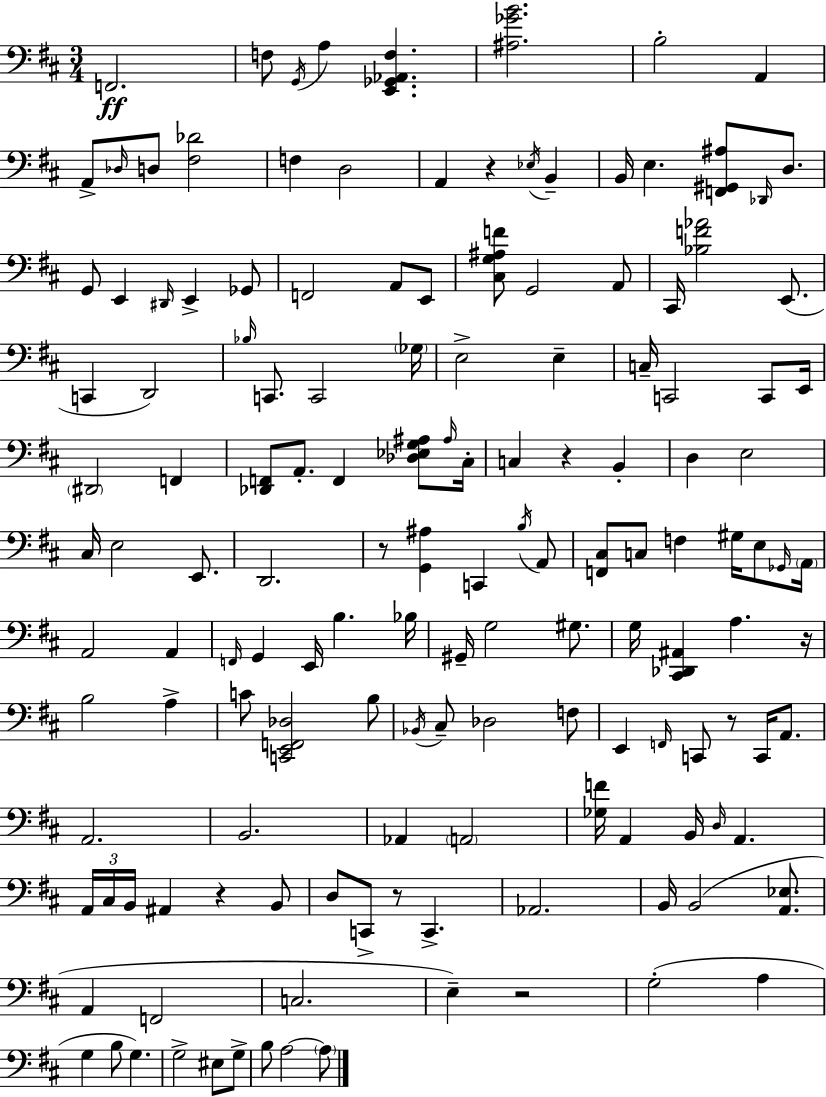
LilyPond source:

{
  \clef bass
  \numericTimeSignature
  \time 3/4
  \key d \major
  f,2.\ff | f8 \acciaccatura { g,16 } a4 <e, ges, aes, f>4. | <ais ges' b'>2. | b2-. a,4 | \break a,8-> \grace { des16 } d8 <fis des'>2 | f4 d2 | a,4 r4 \acciaccatura { ees16 } b,4-- | b,16 e4. <f, gis, ais>8 \grace { des,16 } d8. | \break g,8 e,4 \grace { dis,16 } e,4-> ges,8 | f,2 a,8 e,8 | <cis g ais f'>8 g,2 a,8 | cis,16 <bes f' aes'>2 e,8.( | \break c,4 d,2) | \grace { bes16 } c,8. c,2 \parenthesize ges16 | e2-> e4-- | c16-- c,2 c,8 e,16 | \break \parenthesize dis,2 f,4 | <des, f,>8 a,8.-. f,4 <des ees g ais>8 \grace { ais16 } cis16-. | c4 r4 b,4-. | d4 e2 | \break cis16 e2 e,8. | d,2. | r8 <g, ais>4 c,4 \acciaccatura { b16 } a,8 | <f, cis>8 c8 f4 gis16 e8 \grace { ges,16 } \parenthesize a,16 | \break a,2 a,4 | \grace { f,16 } g,4 e,16 b4. bes16 | gis,16-- g2 gis8. | g16 <cis, des, ais,>4 a4. r16 | \break b2 a4-> | c'8 <c, e, f, des>2 b8 | \acciaccatura { bes,16 } cis8-- des2 f8 | e,4 \grace { f,16 } c,8 r8 c,16 a,8. | \break a,2. | b,2. | aes,4 \parenthesize a,2 | <ges f'>16 a,4 b,16 \grace { d16 } a,4. | \break \tuplet 3/2 { a,16 cis16 b,16 } ais,4 r4 b,8 | d8 c,8-> r8 c,4.-> | aes,2. | b,16 b,2( <a, ees>8. | \break a,4 f,2 | c2. | e4--) r2 | g2-.( a4 | \break g4 b8 g4.) | g2-> eis8 g8-> | b8 a2~ \parenthesize a8 | \bar "|."
}